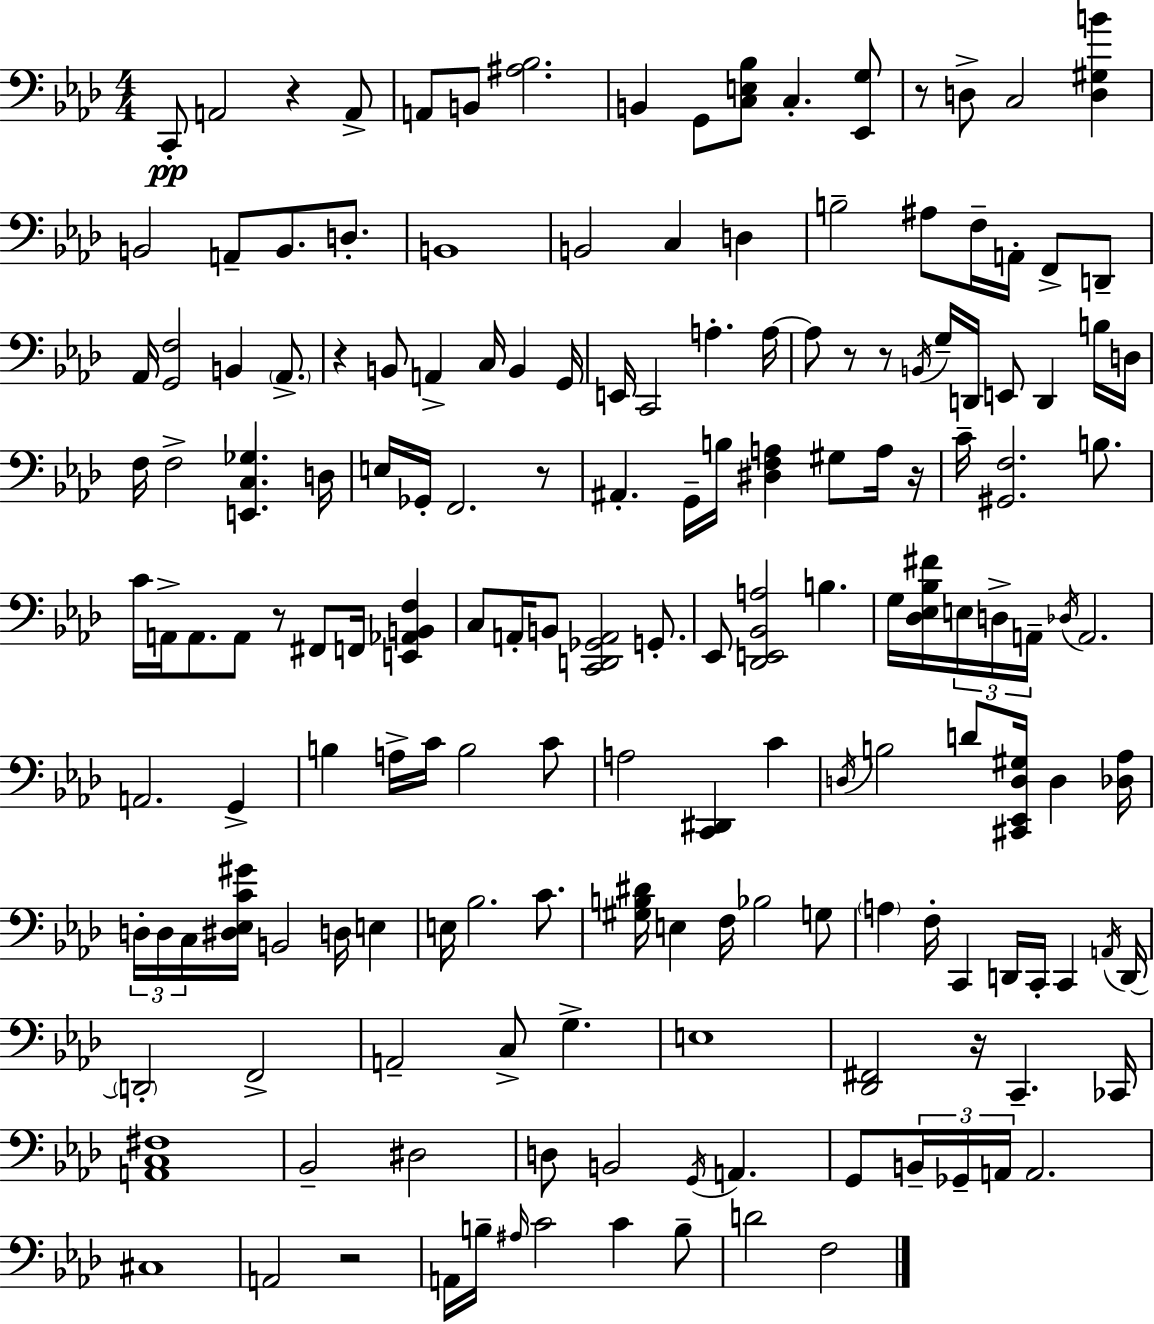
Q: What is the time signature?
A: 4/4